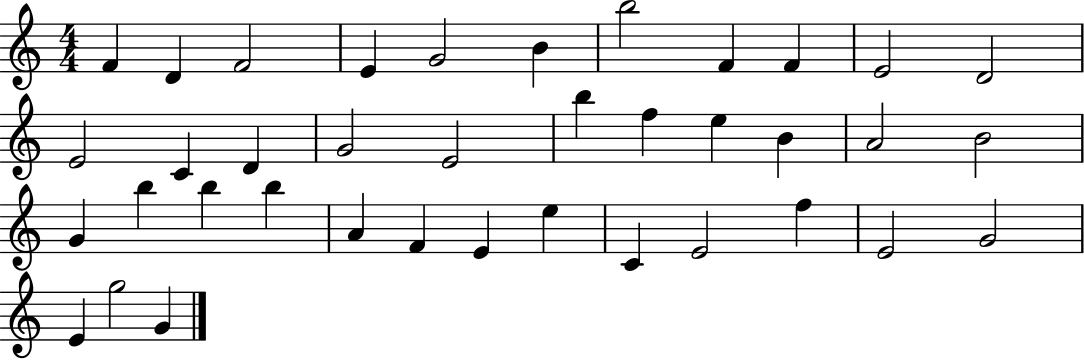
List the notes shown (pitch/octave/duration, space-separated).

F4/q D4/q F4/h E4/q G4/h B4/q B5/h F4/q F4/q E4/h D4/h E4/h C4/q D4/q G4/h E4/h B5/q F5/q E5/q B4/q A4/h B4/h G4/q B5/q B5/q B5/q A4/q F4/q E4/q E5/q C4/q E4/h F5/q E4/h G4/h E4/q G5/h G4/q